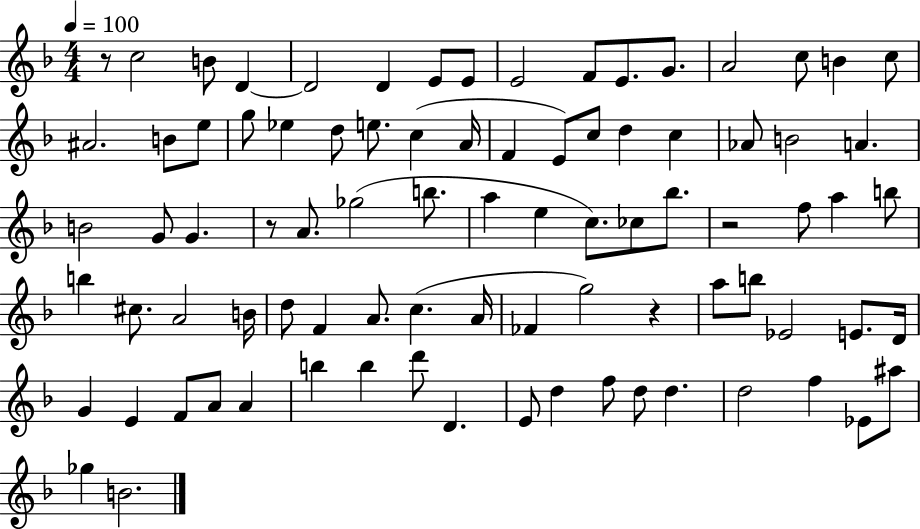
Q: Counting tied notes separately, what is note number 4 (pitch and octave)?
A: D4